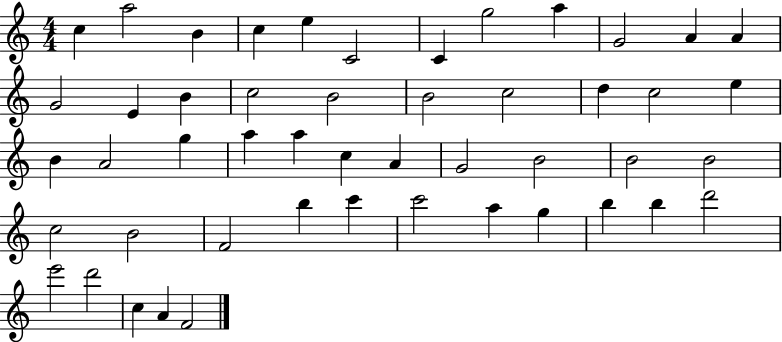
C5/q A5/h B4/q C5/q E5/q C4/h C4/q G5/h A5/q G4/h A4/q A4/q G4/h E4/q B4/q C5/h B4/h B4/h C5/h D5/q C5/h E5/q B4/q A4/h G5/q A5/q A5/q C5/q A4/q G4/h B4/h B4/h B4/h C5/h B4/h F4/h B5/q C6/q C6/h A5/q G5/q B5/q B5/q D6/h E6/h D6/h C5/q A4/q F4/h